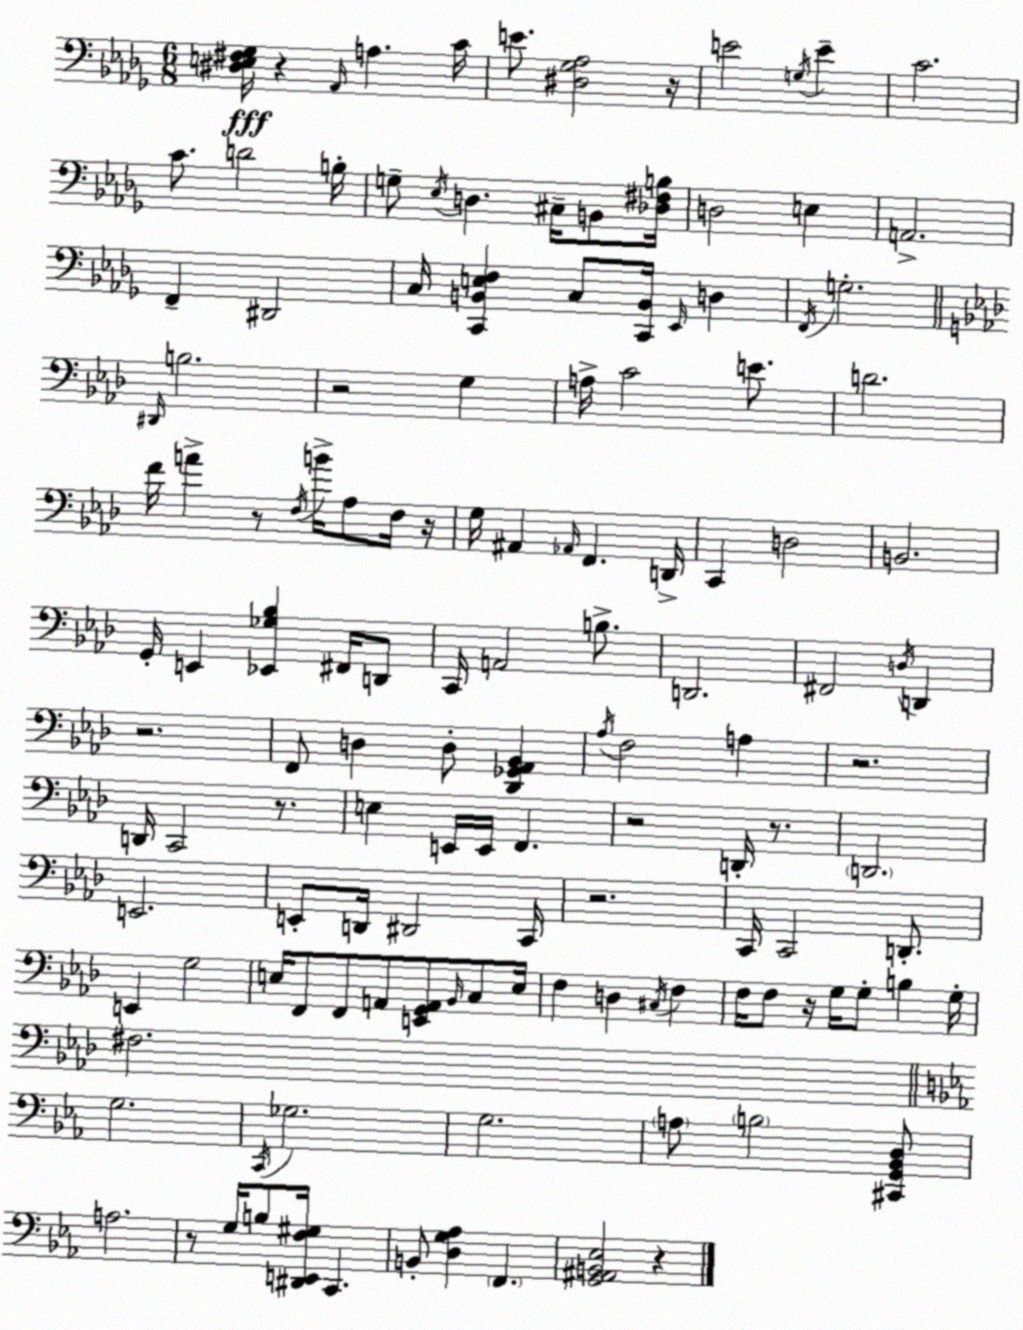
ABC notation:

X:1
T:
M:6/8
L:1/8
K:Bbm clef=bass
!fff![^D,=E,^F,G,]/2 z2 {A,,/2} =A,3 C/2 | =E3/2 [^D,G,A,]4 z/2 | =E4 {/=G,/2} !tenuto!=E2 | C6 |
C3/2 =D4 .=B,/2 | !tenuto!=G, {/E,/2} =D,3 !tenuto!^C,/2 =B,, [_D,^F,=B,]/2 | =D,4 =E,2 | !accent!=A,,6 |
!tenuto!F,,2 ^D,,4 | C,/2 [C,,=B,,=E,F,]2 C, [C,,=B,,]/2 {_E,,/2} =D,2 | {/F,,/2} .=G,6 ||
K:Ab clef=bass
{^D,,/2} =B,6 | z4 G,2 | !accent!=A,/2 C4 =E3/2 | =D6 |
F/2 !accent!=A2 z {/F,/2} !accent!=B/2 _A, F,/2 z/2 | G,/2 ^A,,2 {_A,,/2} F,,3 !accent!=D,,/2 | C,,2 =D,4 | =B,,6 |
.G,,/2 =E,,2 [_E,,_G,B,]2 ^F,,/2 =D,, | C,,/2 =A,,4 !accent!=B,3/2 | =D,,6 | ^F,,4 {/=D,/2} =D,,2 |
z6 | F,, =D,2 .=D, [_D,,_G,,A,,B,,]2 | {/A,/2} F,4 =A,2 | z6 |
=D,,/2 C,,4 z3/2 | =E,2 =E,,/2 =E,,/2 F,,3 | z4 .=D,,/2 z3/2 | =D,,6 |
=E,,6 | .=E,, =D,,/2 ^D,,4 C,,/2 | z6 | C,,/2 C,,4 .=D,,3/2 |
=E,,2 G,4 | =E,/2 F,, F,, =A,, [=E,,G,,=A,,] {B,,/2} C, =E,/2 | F,2 =D,2 {/^C,/2} F,2 | F,/2 F, z/2 G,/2 .G, =B,2 .G,/2 |
^F,6 ||
K:Eb clef=bass
G,6 | {/C,,/2} _G,6 | G,6 | =A, =B,4 [^C,,G,,_B,,D,] |
=A,6 | z G,/2 =B, [^D,,=E,,F,^G,]/2 C,,3 | .=B,, [D,G,A,]2 F,,3 | [G,,^A,,=B,,E,]4 z2 |]